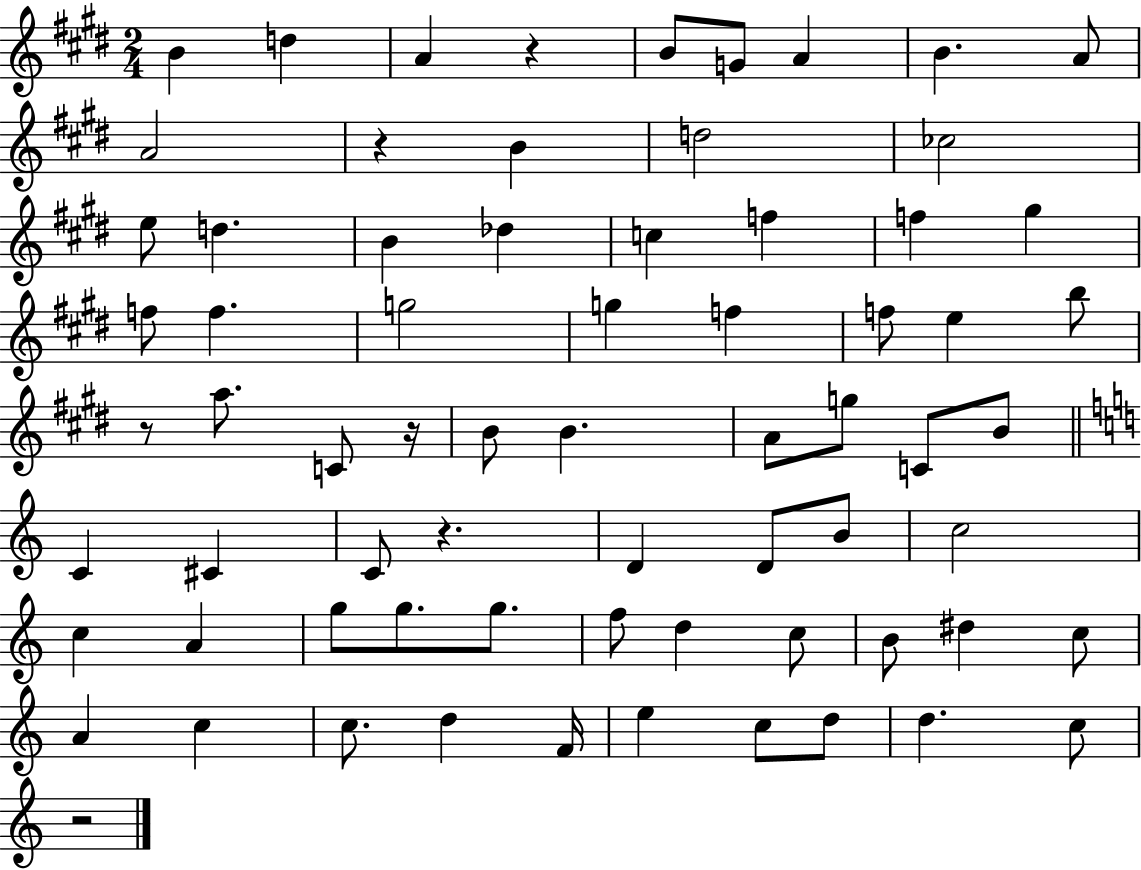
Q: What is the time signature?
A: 2/4